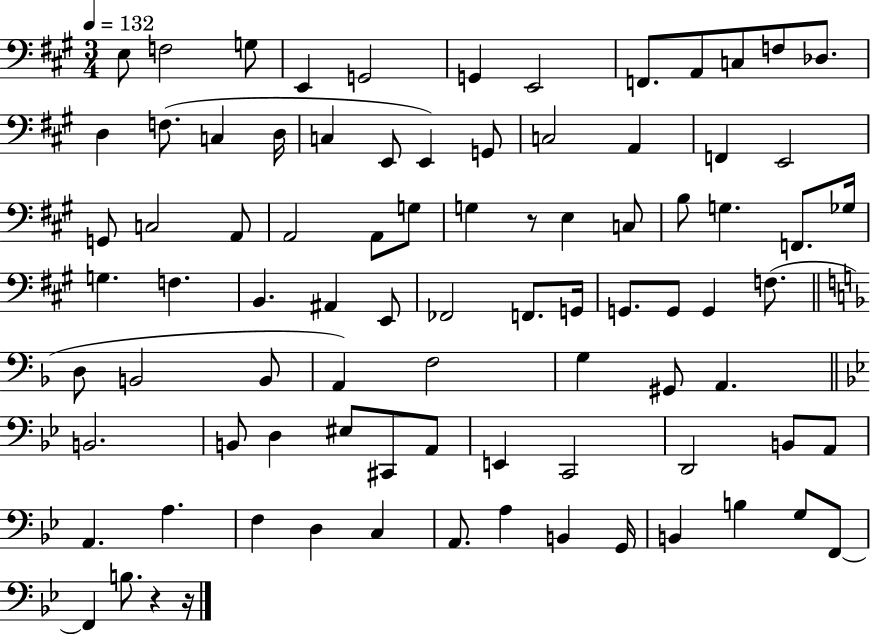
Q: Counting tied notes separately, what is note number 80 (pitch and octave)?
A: G3